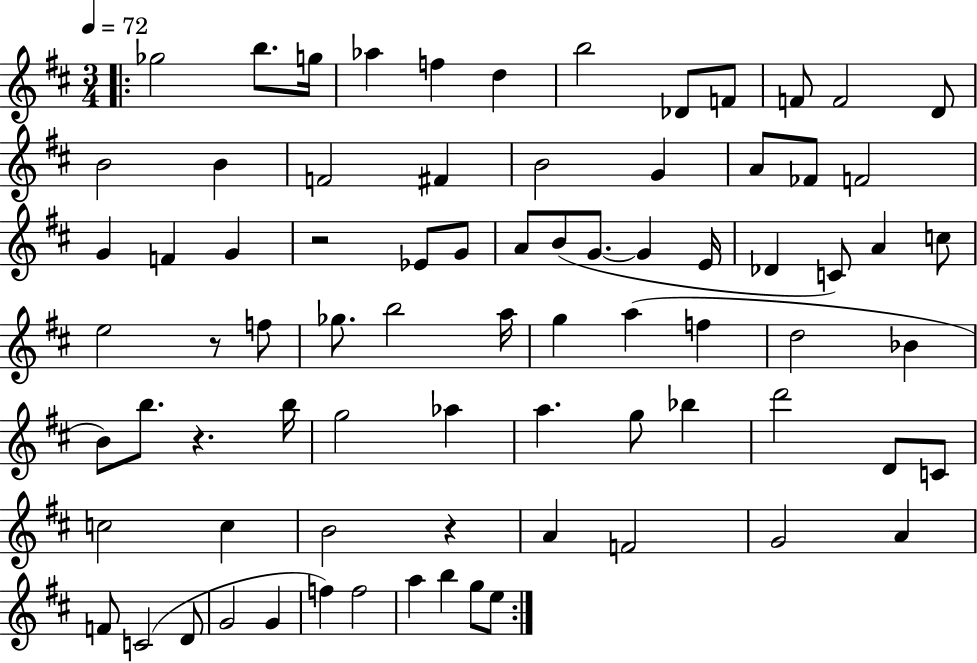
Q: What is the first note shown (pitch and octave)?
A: Gb5